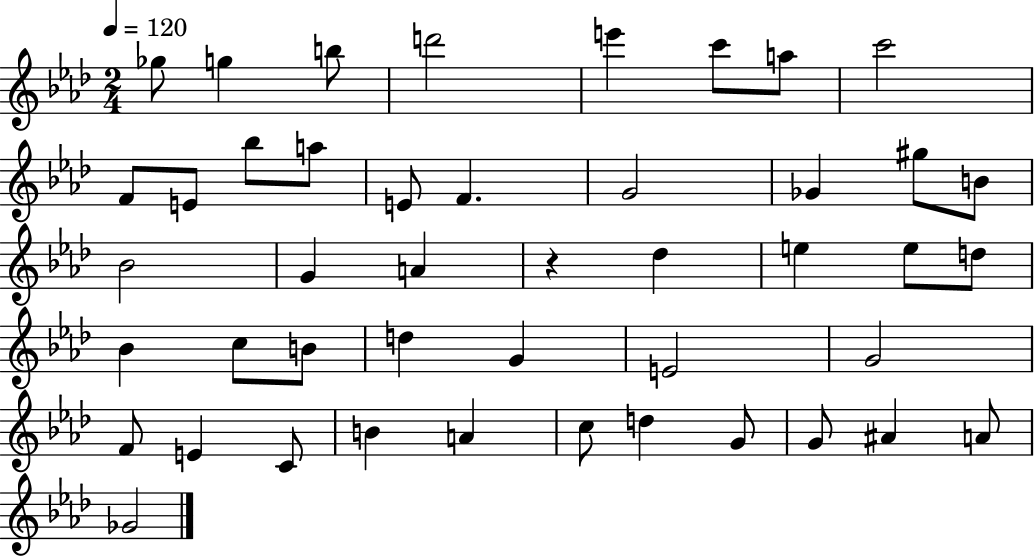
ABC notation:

X:1
T:
M:2/4
L:1/8
Q:1/4=120
K:Ab
_g =g2 =b | =d'4 | =e'2 c' =a | c'4 |
F =E b =a | =E F3 | G4 | _G2 ^g =B |
B4 | G2 =A2 | z2 d2 | =e2 =e =d |
B2 c =B | =d2 G2 | =E4 | G4 |
F =E2 C | =B2 =A2 | c =d2 G | G ^A2 =A |
_G4 |]